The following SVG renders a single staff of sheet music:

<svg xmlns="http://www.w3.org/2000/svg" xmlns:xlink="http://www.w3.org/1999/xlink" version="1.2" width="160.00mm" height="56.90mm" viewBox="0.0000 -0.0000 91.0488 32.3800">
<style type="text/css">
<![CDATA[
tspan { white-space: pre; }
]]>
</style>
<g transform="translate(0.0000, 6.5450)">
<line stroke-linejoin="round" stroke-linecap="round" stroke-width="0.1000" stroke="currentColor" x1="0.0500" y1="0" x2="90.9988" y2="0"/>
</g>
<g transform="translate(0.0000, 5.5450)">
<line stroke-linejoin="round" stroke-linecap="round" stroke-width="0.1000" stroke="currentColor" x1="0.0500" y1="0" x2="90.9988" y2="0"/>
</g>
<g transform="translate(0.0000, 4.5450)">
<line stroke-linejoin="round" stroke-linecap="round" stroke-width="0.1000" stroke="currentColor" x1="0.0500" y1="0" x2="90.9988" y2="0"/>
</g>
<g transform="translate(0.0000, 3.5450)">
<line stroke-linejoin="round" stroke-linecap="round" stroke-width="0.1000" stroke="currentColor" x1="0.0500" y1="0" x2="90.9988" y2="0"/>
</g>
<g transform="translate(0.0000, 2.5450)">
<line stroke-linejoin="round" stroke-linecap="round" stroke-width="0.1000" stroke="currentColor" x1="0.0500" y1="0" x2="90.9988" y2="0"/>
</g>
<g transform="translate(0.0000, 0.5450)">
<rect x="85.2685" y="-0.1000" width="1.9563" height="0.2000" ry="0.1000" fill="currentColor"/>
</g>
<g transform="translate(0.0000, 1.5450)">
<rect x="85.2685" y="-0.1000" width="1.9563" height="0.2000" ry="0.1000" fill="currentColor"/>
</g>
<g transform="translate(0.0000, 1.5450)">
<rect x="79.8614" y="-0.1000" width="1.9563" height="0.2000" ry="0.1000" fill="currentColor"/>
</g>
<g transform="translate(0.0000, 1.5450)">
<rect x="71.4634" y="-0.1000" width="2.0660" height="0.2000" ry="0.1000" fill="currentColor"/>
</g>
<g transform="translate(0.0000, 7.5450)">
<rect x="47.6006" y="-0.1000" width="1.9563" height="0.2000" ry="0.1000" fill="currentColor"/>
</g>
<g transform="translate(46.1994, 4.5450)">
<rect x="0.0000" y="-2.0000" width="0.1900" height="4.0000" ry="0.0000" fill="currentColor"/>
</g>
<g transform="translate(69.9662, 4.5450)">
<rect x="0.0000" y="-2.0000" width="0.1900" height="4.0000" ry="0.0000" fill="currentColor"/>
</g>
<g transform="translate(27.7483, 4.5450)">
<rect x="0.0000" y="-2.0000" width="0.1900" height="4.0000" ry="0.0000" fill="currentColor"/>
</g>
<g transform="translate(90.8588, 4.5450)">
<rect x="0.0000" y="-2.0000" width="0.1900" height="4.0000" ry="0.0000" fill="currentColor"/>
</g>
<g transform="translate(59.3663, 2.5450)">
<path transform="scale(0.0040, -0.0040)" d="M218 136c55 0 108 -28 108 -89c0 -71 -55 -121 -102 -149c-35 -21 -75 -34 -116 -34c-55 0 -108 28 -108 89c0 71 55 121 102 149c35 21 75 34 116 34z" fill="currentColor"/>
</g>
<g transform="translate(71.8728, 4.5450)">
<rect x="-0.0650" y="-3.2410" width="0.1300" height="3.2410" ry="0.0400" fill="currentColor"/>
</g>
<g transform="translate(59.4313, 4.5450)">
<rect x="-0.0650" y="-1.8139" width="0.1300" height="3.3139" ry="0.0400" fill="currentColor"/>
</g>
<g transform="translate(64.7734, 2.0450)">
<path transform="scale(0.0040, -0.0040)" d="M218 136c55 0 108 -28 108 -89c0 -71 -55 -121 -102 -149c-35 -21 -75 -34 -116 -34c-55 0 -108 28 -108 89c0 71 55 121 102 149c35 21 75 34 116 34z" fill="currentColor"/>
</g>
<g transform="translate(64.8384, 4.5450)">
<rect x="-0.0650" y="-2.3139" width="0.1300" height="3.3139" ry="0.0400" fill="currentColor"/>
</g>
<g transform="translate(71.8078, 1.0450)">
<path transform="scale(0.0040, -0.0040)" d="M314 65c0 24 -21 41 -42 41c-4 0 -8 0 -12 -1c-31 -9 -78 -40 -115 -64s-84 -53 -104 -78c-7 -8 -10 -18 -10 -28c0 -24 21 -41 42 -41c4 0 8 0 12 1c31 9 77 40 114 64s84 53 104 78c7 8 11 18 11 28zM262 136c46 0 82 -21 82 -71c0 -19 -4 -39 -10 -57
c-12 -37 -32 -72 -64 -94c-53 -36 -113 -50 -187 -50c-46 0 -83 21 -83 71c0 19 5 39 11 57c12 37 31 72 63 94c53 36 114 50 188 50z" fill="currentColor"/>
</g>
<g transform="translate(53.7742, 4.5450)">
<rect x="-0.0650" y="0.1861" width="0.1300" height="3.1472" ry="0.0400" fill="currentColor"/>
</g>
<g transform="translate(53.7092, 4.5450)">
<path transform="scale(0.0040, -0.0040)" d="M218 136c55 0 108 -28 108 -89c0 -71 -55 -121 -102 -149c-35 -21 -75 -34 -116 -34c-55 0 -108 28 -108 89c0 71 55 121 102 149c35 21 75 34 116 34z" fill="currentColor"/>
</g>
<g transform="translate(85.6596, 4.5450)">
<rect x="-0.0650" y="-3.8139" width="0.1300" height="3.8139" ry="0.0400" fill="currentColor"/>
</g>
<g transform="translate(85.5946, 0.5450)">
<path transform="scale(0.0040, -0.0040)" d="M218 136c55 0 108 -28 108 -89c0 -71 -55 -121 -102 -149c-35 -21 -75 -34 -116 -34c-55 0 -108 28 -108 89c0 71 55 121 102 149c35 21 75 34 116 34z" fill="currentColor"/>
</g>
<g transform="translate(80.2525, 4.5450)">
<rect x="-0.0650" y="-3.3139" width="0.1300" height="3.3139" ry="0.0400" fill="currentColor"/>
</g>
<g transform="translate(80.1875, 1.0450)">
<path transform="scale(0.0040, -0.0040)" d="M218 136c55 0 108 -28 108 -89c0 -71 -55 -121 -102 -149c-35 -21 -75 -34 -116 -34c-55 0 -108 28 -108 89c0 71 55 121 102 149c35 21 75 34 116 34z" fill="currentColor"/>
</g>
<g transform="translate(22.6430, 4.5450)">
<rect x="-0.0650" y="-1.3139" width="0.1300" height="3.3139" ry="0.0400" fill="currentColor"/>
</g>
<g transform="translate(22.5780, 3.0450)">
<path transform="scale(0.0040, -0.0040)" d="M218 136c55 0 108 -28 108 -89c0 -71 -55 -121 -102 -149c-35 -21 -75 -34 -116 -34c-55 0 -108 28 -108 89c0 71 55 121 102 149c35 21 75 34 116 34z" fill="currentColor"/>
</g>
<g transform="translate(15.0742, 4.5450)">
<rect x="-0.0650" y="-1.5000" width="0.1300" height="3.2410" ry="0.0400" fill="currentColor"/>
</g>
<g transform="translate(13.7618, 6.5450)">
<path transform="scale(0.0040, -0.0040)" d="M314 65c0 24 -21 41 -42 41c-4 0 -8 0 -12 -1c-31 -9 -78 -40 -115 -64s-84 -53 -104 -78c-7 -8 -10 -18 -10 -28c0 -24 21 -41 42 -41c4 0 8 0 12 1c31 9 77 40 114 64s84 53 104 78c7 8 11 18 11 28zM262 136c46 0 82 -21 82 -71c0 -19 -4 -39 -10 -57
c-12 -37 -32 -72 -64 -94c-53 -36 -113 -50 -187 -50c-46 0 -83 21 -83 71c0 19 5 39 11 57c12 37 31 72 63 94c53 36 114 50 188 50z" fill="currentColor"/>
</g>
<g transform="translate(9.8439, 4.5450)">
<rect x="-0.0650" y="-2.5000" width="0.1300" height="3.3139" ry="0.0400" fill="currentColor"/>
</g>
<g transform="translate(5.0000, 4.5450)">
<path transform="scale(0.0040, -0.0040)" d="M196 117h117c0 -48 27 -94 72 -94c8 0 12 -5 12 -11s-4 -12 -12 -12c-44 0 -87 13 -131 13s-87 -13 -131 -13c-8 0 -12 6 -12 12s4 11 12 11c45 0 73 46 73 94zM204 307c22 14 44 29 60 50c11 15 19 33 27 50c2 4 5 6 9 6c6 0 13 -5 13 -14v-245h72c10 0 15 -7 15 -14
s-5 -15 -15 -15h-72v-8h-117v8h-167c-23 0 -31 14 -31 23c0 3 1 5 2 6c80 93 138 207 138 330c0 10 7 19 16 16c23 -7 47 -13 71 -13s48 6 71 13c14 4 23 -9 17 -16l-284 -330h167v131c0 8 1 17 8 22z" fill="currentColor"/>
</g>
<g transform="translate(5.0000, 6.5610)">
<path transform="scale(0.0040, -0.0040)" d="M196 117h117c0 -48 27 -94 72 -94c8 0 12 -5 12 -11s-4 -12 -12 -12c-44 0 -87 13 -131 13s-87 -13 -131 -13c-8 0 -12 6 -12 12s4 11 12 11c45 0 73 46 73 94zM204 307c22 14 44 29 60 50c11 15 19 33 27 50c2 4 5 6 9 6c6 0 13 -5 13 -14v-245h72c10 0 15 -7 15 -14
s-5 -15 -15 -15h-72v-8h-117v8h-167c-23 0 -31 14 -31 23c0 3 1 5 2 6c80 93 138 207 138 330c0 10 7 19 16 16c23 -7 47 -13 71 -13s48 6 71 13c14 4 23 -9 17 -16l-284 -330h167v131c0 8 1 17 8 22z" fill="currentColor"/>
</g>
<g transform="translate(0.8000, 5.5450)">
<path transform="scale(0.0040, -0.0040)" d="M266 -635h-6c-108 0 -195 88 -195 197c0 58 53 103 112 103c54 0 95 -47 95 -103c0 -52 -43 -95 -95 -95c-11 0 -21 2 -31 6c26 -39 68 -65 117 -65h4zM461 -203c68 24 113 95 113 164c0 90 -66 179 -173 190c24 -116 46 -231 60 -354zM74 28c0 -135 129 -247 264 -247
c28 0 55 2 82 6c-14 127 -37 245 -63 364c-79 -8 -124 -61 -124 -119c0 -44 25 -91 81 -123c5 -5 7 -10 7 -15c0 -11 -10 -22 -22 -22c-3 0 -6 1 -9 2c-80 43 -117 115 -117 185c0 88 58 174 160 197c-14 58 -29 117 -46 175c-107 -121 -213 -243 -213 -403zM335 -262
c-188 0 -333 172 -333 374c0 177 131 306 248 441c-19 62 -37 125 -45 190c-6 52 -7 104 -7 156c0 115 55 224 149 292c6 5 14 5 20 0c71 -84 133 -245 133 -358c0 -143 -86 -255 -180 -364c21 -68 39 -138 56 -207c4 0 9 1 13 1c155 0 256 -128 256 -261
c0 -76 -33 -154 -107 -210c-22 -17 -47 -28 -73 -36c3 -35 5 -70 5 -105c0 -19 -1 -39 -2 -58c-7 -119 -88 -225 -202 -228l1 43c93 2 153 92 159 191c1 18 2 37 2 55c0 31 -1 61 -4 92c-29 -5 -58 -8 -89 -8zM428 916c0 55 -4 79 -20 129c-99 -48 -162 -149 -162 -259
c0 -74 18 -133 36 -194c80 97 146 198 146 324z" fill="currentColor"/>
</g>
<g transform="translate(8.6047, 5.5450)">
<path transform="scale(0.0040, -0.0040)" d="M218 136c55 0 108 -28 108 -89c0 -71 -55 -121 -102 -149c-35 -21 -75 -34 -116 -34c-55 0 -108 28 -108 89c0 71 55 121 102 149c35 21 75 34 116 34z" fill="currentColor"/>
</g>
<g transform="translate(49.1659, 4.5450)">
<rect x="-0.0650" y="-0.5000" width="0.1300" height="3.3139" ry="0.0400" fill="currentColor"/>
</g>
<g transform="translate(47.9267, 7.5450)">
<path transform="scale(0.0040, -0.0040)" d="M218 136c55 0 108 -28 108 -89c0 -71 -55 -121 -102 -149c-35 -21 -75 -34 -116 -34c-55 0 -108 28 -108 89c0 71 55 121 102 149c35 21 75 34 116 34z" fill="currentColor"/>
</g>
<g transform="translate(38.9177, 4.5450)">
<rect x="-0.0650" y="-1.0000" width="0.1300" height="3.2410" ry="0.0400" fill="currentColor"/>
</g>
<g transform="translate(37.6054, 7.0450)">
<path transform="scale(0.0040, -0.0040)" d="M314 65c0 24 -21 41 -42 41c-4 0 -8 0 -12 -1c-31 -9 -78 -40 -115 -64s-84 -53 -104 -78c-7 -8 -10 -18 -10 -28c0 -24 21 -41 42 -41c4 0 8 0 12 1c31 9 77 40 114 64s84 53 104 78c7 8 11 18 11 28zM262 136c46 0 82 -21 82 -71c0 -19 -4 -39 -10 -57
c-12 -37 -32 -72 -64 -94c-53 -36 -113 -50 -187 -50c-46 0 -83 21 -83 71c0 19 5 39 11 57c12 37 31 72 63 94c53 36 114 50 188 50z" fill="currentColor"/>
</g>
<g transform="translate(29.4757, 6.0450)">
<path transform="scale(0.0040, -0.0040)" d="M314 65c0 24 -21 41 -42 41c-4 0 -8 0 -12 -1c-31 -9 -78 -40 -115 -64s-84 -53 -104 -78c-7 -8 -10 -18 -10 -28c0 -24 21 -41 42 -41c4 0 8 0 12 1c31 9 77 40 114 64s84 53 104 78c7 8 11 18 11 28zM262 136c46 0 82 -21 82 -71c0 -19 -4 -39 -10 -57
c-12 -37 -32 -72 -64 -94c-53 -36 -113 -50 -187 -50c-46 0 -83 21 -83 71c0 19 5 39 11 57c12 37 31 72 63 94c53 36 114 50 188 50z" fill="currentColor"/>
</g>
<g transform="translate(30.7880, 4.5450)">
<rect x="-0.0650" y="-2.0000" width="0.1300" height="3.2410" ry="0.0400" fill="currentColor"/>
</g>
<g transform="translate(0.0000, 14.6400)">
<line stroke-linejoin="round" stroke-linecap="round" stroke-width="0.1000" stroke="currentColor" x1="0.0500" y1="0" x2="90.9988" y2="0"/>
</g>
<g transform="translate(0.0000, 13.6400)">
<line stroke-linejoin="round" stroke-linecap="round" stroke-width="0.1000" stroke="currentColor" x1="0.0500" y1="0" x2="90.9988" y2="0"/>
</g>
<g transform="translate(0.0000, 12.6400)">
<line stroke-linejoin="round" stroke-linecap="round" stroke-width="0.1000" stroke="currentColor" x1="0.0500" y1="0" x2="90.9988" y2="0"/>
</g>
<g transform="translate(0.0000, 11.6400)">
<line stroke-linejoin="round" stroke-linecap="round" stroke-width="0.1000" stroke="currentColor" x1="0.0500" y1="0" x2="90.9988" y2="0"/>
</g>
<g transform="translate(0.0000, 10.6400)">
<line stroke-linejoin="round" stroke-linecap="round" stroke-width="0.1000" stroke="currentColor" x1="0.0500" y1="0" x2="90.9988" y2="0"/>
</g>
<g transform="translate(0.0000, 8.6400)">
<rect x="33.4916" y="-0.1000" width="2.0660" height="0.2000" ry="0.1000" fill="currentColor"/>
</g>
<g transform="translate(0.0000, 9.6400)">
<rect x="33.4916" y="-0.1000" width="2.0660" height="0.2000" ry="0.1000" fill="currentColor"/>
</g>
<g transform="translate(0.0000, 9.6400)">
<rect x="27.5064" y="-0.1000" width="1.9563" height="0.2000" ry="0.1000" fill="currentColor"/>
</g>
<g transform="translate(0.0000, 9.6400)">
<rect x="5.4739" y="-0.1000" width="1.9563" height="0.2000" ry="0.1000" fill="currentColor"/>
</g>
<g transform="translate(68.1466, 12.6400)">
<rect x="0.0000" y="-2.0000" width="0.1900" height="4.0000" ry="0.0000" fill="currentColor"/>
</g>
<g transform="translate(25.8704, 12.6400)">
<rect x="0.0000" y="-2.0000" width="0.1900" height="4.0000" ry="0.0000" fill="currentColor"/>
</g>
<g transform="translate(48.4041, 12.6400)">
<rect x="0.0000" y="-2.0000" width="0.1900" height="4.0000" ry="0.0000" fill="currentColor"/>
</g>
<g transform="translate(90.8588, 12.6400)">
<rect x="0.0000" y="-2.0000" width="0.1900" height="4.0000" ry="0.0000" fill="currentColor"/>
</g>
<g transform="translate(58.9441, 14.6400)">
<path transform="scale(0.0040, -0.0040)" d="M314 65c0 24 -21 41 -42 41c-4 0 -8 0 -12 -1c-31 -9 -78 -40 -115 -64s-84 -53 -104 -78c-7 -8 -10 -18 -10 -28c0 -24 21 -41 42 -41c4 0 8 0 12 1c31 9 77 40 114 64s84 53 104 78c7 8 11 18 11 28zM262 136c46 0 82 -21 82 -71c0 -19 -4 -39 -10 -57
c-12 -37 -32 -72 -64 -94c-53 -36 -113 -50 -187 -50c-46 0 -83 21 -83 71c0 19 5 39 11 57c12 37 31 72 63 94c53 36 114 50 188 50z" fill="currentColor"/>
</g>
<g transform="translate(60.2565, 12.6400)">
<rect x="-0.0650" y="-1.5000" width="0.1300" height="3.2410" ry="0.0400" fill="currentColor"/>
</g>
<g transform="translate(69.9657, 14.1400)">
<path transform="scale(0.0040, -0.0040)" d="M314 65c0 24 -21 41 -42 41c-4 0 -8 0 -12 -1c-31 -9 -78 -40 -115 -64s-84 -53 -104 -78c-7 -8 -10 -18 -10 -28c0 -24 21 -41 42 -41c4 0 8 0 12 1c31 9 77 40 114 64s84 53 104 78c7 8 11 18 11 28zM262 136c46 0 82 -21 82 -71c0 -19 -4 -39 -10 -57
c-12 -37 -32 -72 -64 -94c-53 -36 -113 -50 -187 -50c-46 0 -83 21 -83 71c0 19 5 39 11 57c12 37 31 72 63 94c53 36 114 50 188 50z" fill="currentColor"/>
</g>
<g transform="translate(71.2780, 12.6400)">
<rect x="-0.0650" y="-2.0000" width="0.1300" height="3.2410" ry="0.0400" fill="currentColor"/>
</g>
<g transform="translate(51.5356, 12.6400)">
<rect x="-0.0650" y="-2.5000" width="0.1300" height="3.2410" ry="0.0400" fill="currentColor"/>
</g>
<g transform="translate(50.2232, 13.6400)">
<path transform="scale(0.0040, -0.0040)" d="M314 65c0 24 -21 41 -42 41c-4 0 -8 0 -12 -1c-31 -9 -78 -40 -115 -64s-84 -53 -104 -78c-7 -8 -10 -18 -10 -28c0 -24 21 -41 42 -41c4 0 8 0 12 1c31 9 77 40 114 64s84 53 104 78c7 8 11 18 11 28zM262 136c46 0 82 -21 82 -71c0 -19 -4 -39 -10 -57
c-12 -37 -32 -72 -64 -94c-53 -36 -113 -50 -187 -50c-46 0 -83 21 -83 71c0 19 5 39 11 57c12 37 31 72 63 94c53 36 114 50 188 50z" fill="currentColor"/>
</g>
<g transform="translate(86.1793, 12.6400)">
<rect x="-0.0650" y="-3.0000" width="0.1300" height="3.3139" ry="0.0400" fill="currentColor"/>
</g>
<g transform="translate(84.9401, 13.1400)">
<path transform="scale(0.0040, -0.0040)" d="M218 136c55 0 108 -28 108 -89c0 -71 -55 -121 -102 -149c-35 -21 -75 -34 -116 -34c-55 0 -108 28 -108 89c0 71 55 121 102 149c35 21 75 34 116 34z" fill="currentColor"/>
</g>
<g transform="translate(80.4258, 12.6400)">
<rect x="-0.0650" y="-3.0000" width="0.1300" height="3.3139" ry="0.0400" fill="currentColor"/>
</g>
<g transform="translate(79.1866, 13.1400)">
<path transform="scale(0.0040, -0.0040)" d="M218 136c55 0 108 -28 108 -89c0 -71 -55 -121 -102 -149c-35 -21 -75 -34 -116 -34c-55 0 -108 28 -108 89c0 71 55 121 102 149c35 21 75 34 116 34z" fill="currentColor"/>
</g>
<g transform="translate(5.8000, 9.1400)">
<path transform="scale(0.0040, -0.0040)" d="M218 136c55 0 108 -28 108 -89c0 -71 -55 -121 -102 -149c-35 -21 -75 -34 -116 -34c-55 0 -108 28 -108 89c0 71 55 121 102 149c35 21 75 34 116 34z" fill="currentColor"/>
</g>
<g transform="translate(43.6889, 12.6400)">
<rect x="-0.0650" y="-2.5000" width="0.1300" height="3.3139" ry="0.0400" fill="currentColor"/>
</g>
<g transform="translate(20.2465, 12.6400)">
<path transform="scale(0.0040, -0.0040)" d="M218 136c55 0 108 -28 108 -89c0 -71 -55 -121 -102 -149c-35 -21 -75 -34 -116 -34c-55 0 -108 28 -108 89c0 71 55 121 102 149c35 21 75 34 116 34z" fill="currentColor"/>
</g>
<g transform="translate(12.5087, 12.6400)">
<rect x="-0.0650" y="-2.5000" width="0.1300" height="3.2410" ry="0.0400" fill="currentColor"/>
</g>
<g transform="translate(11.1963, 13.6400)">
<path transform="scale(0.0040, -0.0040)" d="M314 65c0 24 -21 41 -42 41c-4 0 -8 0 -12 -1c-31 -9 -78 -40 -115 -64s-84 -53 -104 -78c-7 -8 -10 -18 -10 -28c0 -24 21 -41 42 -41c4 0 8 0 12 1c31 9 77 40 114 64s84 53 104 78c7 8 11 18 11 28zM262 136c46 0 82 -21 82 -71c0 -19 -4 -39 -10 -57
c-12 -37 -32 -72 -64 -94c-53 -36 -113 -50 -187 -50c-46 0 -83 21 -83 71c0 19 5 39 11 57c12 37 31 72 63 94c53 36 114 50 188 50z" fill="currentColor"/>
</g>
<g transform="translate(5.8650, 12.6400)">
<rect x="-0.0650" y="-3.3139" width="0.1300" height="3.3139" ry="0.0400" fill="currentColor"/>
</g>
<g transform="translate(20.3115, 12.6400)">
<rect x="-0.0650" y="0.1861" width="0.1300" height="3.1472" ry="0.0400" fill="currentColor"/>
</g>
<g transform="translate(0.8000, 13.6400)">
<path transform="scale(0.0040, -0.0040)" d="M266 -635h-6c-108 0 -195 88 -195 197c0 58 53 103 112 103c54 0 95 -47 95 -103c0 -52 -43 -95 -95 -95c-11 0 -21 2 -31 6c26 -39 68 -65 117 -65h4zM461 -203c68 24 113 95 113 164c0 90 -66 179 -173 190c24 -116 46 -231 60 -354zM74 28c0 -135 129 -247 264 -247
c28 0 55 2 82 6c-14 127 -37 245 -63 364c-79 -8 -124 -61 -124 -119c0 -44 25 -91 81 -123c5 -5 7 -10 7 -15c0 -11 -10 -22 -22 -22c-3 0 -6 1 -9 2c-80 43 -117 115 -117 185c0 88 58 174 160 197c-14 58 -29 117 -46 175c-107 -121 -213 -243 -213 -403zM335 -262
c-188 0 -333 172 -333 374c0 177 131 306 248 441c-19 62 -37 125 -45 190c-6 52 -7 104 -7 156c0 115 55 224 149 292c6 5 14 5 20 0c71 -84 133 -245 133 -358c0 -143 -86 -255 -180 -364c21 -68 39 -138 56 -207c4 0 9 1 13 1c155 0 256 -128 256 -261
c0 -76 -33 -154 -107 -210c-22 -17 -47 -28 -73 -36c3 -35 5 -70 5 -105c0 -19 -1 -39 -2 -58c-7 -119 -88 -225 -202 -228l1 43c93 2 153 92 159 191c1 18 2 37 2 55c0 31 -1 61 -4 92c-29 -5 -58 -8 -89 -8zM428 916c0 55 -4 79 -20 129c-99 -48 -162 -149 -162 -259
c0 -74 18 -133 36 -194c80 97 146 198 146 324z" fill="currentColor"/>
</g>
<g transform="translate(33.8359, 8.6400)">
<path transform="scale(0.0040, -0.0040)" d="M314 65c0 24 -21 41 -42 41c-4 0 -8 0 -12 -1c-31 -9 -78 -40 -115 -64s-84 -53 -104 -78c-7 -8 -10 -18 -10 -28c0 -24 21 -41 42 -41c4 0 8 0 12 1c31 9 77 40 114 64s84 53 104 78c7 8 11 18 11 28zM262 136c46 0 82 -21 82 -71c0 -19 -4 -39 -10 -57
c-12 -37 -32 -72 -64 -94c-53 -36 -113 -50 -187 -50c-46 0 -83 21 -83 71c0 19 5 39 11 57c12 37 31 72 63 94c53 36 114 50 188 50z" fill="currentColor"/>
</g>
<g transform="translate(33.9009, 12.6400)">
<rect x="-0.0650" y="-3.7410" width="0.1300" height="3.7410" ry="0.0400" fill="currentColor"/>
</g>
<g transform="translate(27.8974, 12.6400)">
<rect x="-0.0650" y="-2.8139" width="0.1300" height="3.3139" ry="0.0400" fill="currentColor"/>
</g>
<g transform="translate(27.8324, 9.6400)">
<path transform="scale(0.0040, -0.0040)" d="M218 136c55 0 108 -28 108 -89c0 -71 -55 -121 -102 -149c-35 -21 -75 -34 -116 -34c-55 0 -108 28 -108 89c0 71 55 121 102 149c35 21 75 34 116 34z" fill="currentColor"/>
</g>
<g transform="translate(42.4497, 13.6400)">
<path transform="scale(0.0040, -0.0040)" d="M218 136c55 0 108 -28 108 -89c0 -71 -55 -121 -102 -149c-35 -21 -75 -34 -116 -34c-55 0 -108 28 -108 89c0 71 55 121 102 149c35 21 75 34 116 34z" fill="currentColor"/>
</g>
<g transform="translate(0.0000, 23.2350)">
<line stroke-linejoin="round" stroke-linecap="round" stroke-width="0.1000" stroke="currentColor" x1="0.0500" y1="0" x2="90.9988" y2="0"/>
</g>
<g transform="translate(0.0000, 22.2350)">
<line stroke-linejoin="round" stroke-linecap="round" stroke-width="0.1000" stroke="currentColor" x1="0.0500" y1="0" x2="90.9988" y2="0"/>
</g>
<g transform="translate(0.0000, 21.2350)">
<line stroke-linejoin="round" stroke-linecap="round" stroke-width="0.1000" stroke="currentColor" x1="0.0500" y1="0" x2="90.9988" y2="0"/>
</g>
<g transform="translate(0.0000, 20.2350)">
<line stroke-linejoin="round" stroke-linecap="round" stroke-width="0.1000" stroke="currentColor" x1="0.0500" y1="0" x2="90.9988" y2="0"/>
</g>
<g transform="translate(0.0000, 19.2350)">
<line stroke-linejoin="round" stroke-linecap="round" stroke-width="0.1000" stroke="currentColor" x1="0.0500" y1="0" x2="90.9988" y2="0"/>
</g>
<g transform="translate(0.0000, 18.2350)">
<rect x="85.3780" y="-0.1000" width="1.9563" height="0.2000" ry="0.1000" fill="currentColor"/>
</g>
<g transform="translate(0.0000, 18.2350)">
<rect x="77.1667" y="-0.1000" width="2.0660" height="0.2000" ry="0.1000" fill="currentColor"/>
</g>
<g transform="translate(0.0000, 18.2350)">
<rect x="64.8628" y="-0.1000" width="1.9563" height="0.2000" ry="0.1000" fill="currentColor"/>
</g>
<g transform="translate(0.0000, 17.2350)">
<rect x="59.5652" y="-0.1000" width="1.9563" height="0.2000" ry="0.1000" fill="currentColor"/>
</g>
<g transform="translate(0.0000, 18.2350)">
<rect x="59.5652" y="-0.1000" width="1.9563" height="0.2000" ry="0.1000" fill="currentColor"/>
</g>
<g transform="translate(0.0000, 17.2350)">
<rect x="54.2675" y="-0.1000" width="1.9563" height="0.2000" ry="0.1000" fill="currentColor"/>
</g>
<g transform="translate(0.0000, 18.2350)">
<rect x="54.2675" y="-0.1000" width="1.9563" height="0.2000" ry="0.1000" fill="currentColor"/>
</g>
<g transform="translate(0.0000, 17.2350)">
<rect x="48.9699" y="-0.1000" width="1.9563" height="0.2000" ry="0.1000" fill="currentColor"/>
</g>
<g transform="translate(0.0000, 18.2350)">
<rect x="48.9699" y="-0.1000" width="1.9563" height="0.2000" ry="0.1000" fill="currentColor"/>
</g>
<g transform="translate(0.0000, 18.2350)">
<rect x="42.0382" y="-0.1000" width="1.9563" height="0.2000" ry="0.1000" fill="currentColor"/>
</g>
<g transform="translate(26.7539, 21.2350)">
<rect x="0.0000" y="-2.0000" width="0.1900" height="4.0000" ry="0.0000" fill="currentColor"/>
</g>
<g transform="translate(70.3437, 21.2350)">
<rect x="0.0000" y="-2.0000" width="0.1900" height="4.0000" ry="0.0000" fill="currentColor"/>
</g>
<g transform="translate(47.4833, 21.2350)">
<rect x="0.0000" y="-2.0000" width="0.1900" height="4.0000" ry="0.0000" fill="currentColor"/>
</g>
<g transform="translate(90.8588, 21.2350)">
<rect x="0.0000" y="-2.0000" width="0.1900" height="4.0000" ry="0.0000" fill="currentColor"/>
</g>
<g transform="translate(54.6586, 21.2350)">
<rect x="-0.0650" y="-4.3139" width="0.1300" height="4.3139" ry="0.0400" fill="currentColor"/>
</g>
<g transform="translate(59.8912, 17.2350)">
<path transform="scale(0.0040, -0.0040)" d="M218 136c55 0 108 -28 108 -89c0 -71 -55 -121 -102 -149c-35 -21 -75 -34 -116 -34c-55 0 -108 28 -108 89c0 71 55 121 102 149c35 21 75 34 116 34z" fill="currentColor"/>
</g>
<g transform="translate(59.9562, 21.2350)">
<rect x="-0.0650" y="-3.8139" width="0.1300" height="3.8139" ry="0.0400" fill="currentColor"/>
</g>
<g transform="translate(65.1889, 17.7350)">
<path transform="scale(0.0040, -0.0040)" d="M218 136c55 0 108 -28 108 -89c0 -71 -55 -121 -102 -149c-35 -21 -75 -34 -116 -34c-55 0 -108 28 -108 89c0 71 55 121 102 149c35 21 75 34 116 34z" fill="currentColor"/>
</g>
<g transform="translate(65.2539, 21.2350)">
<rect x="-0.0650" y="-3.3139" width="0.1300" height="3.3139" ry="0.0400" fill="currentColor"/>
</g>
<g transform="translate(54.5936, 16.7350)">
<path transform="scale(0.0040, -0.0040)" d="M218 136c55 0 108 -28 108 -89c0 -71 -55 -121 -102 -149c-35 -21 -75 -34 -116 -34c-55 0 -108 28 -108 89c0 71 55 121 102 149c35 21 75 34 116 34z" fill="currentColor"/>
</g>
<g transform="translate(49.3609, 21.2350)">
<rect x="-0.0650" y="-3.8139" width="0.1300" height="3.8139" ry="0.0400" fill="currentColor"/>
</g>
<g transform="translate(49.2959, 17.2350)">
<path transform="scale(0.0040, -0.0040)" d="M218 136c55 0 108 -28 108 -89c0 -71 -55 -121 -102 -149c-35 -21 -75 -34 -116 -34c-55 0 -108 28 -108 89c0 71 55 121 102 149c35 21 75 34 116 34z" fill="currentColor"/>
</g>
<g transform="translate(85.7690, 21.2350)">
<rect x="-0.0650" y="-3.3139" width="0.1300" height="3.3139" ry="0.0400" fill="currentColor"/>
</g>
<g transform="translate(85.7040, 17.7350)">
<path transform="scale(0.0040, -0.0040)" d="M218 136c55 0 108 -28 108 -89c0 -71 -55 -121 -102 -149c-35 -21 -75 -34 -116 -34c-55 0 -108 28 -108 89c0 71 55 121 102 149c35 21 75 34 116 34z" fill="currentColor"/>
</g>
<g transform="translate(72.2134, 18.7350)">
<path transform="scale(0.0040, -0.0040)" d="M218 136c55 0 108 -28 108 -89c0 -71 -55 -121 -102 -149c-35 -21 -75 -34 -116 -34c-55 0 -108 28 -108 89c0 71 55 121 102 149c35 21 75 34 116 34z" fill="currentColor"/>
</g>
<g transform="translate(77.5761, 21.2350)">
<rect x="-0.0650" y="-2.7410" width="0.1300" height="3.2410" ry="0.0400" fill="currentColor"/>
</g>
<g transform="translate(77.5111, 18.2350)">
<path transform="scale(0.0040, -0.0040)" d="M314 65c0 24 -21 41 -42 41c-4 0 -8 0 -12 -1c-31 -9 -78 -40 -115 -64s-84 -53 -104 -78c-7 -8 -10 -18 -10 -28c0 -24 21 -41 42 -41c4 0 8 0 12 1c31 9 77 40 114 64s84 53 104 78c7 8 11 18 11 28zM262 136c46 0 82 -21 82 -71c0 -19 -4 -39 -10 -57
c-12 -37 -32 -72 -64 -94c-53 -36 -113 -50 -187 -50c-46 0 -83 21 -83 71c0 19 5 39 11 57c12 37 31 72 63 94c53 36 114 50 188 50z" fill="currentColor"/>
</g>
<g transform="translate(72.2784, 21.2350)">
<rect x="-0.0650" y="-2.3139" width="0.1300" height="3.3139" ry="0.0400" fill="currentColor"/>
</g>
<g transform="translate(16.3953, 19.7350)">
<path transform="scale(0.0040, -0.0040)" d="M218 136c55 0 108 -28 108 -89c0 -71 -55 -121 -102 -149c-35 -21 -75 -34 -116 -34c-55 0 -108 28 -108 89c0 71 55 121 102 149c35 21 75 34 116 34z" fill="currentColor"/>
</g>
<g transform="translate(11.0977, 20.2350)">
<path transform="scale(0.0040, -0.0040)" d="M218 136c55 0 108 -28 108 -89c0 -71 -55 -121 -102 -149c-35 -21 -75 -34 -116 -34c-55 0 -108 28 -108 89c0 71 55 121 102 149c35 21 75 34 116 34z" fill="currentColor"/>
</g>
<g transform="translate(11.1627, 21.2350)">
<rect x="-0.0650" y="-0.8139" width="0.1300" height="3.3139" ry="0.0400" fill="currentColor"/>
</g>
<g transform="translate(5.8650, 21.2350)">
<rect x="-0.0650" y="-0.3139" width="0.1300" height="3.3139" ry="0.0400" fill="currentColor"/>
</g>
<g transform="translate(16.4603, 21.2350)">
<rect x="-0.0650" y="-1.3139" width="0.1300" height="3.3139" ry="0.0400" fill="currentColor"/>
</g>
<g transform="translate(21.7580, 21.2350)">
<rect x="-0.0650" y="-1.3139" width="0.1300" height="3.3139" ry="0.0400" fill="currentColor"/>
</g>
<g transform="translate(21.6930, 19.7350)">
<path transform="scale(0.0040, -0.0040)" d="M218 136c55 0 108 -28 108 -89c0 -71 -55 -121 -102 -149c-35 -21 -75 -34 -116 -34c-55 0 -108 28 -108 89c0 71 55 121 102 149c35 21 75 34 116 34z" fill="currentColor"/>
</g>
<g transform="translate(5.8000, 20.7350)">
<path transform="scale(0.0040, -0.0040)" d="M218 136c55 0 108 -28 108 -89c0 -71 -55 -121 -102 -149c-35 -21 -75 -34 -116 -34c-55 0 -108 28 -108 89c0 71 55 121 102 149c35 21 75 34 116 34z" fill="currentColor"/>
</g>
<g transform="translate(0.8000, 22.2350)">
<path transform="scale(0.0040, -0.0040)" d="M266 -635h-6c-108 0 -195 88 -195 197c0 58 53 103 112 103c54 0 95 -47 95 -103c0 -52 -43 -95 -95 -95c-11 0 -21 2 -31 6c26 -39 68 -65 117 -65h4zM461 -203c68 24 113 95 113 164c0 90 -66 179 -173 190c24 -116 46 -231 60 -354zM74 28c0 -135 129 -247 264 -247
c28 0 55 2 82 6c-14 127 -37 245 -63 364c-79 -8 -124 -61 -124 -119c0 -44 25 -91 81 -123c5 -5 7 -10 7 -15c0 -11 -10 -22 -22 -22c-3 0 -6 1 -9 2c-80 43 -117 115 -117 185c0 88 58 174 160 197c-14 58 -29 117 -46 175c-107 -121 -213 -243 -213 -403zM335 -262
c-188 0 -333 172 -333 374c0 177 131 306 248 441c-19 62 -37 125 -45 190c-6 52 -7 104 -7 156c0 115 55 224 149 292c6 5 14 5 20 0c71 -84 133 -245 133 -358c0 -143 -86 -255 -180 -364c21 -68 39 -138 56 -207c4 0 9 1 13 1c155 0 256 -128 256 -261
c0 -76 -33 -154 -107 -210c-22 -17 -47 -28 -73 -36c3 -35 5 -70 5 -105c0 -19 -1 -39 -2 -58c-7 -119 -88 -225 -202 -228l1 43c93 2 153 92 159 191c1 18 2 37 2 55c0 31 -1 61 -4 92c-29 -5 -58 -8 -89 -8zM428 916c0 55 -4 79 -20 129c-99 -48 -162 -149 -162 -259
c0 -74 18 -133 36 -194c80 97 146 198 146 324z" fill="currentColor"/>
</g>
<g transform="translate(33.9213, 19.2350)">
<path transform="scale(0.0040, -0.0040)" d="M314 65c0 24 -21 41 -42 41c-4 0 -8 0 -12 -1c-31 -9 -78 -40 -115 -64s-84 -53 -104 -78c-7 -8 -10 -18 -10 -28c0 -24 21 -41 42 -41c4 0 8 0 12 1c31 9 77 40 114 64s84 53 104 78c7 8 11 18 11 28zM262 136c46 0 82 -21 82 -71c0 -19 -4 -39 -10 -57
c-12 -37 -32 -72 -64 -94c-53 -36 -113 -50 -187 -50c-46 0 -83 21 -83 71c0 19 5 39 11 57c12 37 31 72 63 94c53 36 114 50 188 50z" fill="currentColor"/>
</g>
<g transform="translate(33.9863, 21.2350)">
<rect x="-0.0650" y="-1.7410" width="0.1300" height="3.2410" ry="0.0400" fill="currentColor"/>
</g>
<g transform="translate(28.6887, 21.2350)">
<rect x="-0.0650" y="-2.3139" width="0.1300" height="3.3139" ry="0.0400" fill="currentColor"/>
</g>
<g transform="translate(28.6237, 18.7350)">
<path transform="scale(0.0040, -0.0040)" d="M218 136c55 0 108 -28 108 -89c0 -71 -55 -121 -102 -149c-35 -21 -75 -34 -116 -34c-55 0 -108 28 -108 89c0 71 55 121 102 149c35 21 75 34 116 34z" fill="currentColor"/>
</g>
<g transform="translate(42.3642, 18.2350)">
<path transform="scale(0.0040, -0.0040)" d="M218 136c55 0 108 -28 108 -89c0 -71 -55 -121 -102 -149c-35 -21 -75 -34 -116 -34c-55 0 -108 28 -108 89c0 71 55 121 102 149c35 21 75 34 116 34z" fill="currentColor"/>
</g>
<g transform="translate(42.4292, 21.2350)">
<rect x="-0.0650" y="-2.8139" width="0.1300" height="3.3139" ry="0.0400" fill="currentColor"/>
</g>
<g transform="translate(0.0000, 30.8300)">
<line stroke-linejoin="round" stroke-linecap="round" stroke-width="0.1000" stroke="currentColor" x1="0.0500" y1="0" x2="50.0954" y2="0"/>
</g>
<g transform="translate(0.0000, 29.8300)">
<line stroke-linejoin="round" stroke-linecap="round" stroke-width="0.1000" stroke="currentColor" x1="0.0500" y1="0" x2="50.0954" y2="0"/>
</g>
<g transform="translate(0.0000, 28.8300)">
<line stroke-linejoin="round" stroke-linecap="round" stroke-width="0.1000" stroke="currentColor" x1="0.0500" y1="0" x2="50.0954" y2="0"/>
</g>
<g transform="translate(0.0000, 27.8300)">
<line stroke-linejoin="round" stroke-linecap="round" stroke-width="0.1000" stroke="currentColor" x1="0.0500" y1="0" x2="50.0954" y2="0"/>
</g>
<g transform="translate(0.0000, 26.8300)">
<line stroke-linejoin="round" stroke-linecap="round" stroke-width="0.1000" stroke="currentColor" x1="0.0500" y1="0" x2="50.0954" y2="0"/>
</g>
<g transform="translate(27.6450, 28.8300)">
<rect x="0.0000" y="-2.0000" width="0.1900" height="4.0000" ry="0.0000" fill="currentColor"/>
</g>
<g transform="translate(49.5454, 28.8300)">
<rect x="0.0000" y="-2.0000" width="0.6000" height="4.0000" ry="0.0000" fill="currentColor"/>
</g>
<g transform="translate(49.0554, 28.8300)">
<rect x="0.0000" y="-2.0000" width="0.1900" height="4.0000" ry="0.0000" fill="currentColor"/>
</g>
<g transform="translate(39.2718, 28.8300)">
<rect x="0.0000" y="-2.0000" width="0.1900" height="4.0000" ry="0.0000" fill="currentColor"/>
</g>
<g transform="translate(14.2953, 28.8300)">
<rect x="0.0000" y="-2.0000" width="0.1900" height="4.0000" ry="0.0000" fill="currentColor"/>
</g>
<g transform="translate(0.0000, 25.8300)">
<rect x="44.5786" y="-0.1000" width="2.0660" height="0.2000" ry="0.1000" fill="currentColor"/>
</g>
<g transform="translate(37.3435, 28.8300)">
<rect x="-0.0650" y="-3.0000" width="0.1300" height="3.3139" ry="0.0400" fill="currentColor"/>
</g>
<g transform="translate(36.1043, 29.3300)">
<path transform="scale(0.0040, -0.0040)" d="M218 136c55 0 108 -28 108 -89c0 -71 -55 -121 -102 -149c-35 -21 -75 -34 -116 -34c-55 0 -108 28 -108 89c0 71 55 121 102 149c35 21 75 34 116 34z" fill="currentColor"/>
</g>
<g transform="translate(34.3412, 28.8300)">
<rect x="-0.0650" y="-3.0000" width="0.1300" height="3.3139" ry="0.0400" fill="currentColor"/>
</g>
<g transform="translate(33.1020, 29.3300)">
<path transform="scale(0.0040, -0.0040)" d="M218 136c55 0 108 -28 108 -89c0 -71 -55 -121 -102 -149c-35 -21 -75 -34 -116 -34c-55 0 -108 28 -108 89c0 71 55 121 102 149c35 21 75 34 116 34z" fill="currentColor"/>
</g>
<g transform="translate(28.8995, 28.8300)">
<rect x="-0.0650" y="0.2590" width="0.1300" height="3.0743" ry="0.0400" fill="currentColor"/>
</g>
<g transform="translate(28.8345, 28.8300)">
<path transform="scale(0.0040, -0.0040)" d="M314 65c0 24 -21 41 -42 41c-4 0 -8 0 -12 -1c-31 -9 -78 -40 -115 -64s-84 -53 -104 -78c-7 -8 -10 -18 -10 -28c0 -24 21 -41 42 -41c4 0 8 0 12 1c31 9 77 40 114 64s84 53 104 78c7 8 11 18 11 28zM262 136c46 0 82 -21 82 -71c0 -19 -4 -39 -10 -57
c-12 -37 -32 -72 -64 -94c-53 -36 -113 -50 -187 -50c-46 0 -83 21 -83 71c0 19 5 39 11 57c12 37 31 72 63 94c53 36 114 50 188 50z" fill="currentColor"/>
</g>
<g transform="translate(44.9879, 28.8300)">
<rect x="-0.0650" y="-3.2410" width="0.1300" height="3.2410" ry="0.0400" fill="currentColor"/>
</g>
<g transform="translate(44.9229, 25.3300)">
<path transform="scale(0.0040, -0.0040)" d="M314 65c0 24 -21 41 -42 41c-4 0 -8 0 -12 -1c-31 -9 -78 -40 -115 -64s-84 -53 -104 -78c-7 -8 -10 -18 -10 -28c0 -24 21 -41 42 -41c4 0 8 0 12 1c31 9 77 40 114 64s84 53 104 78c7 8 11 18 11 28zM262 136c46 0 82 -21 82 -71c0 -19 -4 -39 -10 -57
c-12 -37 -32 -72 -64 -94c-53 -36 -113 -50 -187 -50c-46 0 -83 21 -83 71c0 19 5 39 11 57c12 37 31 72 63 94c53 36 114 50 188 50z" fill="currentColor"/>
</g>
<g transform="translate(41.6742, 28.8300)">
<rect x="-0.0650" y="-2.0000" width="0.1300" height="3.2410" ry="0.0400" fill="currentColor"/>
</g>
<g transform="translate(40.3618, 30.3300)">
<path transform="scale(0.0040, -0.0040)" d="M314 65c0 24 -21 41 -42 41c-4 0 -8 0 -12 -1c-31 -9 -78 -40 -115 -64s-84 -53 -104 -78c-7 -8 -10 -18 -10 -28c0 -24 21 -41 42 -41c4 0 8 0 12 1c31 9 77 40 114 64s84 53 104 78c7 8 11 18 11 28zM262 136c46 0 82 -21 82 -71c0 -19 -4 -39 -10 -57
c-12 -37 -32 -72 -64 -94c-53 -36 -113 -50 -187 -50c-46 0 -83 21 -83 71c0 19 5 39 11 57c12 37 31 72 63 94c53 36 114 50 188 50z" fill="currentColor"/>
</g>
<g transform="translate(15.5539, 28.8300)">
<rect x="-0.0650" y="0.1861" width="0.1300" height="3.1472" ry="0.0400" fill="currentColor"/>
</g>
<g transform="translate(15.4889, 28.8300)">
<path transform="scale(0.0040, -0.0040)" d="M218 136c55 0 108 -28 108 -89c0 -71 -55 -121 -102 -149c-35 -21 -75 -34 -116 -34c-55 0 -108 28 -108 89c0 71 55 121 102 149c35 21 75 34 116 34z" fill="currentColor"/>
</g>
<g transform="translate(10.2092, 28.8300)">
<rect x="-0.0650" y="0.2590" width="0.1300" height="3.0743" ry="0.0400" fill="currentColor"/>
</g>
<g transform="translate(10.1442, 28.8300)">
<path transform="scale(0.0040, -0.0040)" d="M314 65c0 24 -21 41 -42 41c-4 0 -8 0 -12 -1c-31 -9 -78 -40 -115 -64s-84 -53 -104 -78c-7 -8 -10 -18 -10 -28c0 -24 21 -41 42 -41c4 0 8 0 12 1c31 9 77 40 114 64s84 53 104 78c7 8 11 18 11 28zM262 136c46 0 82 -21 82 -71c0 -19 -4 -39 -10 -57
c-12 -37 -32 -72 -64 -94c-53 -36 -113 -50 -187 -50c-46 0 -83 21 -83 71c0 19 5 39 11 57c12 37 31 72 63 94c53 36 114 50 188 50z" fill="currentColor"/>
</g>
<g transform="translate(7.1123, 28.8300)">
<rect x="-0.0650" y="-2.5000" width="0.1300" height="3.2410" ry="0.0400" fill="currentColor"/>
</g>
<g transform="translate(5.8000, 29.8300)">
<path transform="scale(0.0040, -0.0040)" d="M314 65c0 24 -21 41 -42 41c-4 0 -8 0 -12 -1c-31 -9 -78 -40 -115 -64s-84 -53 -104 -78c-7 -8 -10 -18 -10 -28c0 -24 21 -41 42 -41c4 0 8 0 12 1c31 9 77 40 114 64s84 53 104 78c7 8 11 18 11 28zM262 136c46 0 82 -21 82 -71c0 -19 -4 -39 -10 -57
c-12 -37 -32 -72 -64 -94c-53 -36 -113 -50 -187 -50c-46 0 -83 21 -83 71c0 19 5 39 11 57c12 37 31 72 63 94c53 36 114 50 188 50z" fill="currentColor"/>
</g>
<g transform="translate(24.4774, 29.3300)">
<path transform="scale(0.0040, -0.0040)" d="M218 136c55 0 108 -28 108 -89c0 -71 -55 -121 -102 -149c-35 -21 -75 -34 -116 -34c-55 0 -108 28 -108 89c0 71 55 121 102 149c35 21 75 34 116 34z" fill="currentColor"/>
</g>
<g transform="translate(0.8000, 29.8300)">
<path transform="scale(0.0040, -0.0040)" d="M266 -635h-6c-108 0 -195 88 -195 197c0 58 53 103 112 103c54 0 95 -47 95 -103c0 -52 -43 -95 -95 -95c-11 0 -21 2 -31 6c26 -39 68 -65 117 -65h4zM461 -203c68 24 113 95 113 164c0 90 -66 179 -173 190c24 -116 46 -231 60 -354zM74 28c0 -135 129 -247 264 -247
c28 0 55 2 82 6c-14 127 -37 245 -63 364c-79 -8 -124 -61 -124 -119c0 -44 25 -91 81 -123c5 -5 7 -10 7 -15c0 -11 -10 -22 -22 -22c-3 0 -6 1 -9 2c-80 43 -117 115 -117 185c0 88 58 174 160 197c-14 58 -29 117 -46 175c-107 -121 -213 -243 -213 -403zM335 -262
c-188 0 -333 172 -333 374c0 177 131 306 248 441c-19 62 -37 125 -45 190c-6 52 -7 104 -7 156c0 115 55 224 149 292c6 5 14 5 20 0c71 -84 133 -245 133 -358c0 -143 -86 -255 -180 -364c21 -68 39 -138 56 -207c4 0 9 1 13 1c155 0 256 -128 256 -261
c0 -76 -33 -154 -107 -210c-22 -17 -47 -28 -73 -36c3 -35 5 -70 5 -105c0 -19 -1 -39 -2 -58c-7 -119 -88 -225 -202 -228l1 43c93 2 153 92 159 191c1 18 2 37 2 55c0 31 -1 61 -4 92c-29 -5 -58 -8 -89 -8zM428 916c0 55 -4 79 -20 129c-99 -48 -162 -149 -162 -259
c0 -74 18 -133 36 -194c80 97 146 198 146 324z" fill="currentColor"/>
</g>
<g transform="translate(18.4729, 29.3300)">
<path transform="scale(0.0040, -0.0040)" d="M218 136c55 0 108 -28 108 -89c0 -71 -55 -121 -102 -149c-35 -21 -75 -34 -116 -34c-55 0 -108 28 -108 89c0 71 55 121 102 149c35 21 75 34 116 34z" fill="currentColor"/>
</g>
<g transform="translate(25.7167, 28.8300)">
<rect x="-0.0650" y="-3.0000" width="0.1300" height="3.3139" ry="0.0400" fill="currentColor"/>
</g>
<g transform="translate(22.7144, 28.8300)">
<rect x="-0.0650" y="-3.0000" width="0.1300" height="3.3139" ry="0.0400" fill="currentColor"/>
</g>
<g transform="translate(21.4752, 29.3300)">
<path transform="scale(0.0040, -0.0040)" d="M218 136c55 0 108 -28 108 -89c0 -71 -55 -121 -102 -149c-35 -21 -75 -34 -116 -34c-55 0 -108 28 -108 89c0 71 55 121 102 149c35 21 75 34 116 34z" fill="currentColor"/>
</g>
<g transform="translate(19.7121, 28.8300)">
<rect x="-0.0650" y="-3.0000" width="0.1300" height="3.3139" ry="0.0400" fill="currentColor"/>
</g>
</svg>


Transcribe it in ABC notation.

X:1
T:
M:4/4
L:1/8
K:C
G2 E4 e2 | F4 D4 | C2 B2 f2 g2 | b4 b2 c'2 |
b2 G4 B2 | a2 c'4 G2 | G4 E4 | F4 A2 A2 |
c2 d2 e2 e2 | g2 f4 a2 | c'2 d'2 c'2 b2 | g2 a4 b2 |
G4 B4 | B2 A2 A2 A2 | B4 A2 A2 | F4 b4 |]